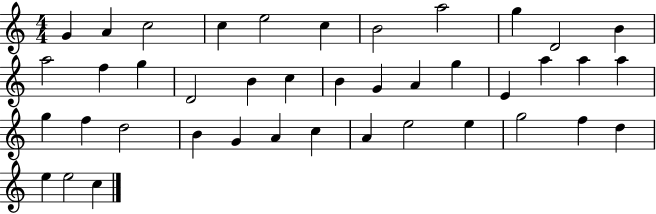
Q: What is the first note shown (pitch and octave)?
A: G4